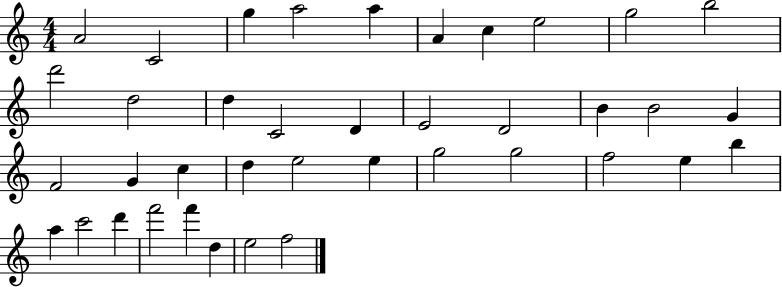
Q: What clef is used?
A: treble